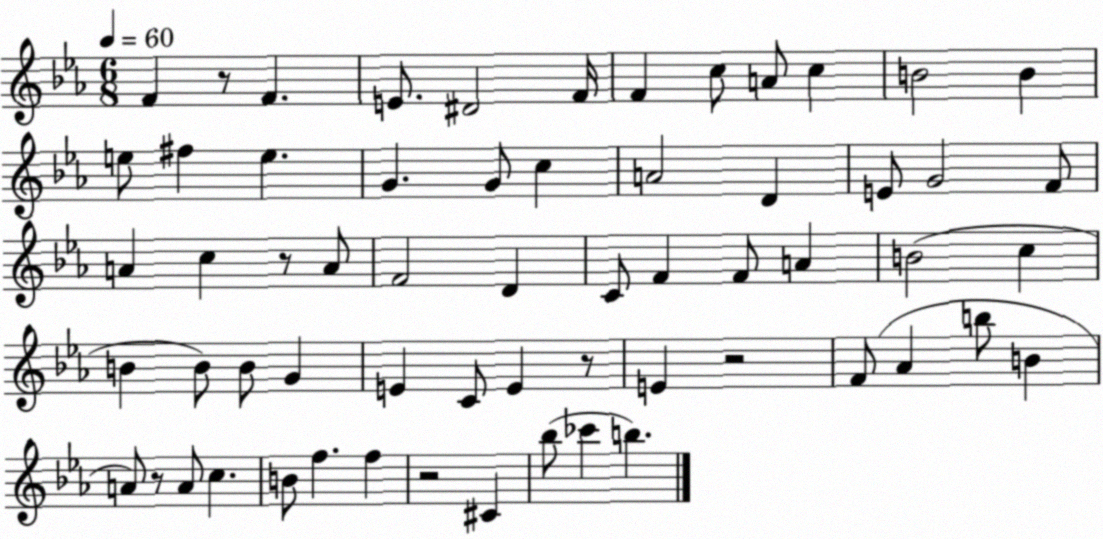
X:1
T:
M:6/8
L:1/8
Q:1/4=60
K:Eb
F2 z F3 | =E3/2 ^D4 F/2 | F2 c =A c2 | =B4 =B2 |
=e ^f2 =e3 | G3 G c2 | =A4 D2 | =E G4 F |
=A2 c2 z =A | F4 D2 | C F2 F =A2 | (=B4 c2 |
=B2 =B) =B G2 | =E2 C =E2 z | =E2 z4 | (F A2 =b =B2 |
=A) z =A c3 | =B f3 f2 | z4 ^C2 | (b _c'2 =b3) |]